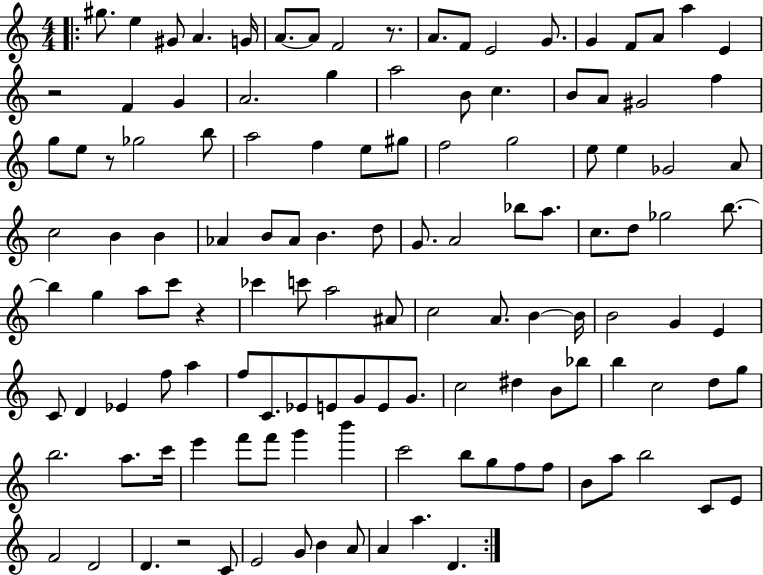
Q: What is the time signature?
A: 4/4